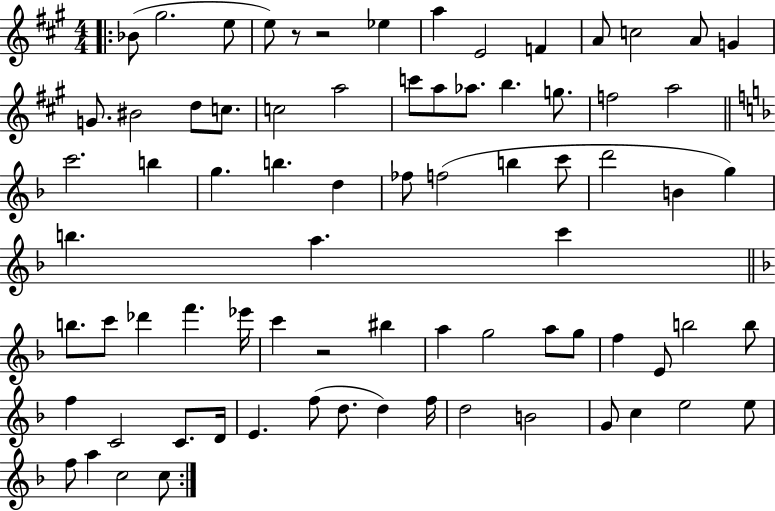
Bb4/e G#5/h. E5/e E5/e R/e R/h Eb5/q A5/q E4/h F4/q A4/e C5/h A4/e G4/q G4/e. B#4/h D5/e C5/e. C5/h A5/h C6/e A5/e Ab5/e. B5/q. G5/e. F5/h A5/h C6/h. B5/q G5/q. B5/q. D5/q Fb5/e F5/h B5/q C6/e D6/h B4/q G5/q B5/q. A5/q. C6/q B5/e. C6/e Db6/q F6/q. Eb6/s C6/q R/h B#5/q A5/q G5/h A5/e G5/e F5/q E4/e B5/h B5/e F5/q C4/h C4/e. D4/s E4/q. F5/e D5/e. D5/q F5/s D5/h B4/h G4/e C5/q E5/h E5/e F5/e A5/q C5/h C5/e